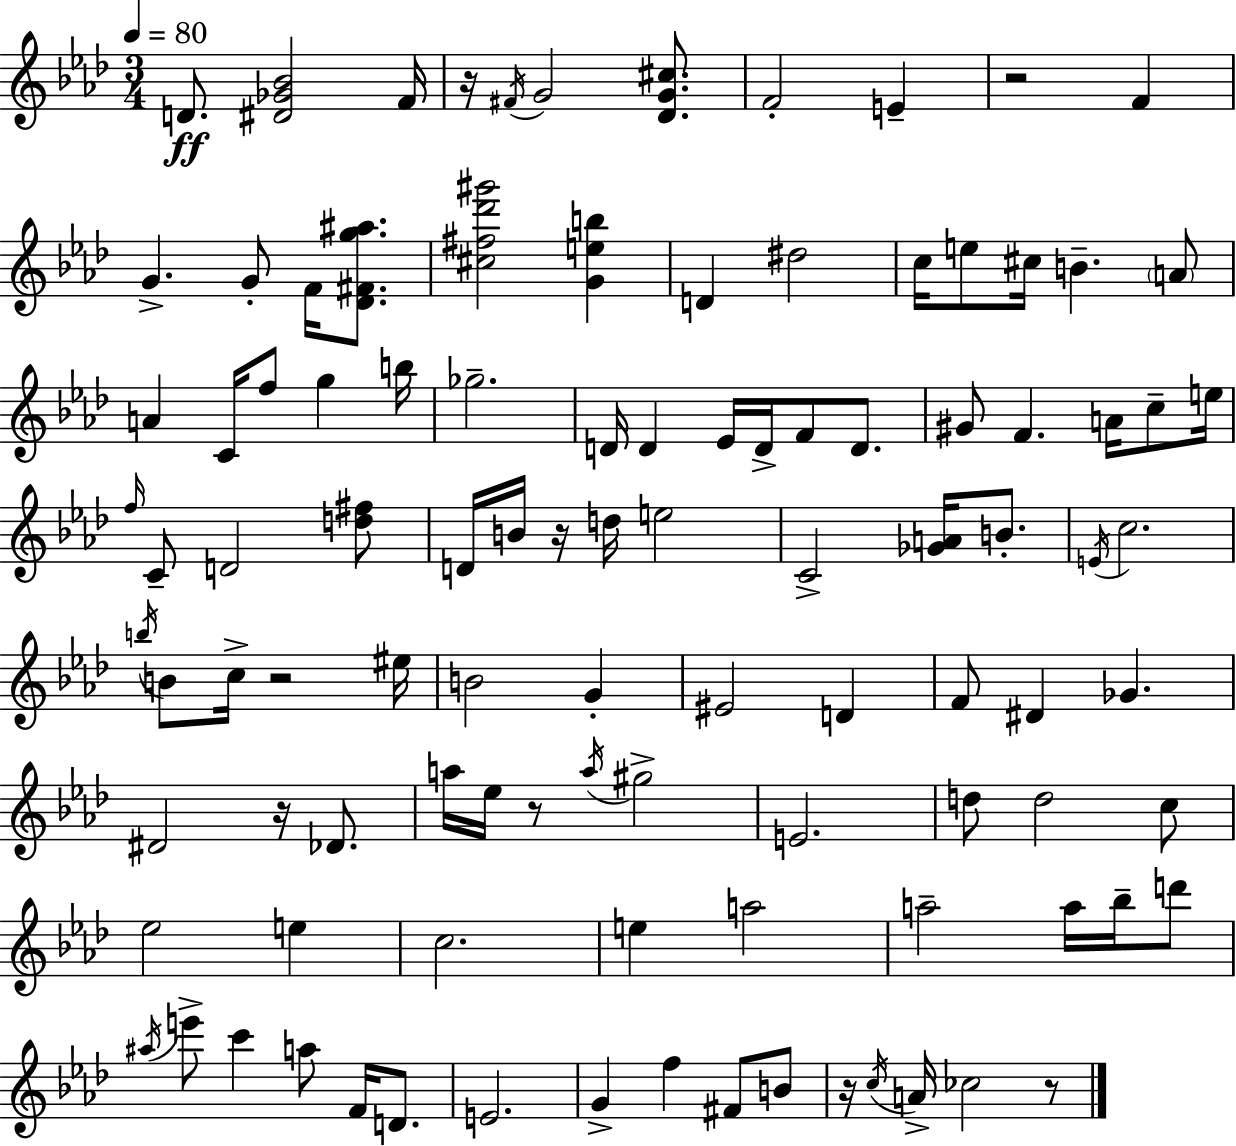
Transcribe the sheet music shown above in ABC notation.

X:1
T:
M:3/4
L:1/8
Q:1/4=80
K:Ab
!ff!=D3/2 [^D_GB]4 F/2 | z/2 {/^F/2} G4 [DG^c]3/2 | .F4 !tenuto!=E2 | z4 F2 |
!accent!G3 .G F/2 [D^Fg^a]3/2 | [^c^fd'^g']4 [=G=e=b]2 | =D2 ^d4 | c/2 =e ^c/2 !tenuto!=B3 =A |
=A2 C/2 f g2 =b/2 | !tenuto!_g6 | =D/2 =D2 E/2 !accent!=D/2 F =D3/2 | ^G F3 =A/2 !tenuto!c =e/2 |
{f/2} !tenuto!C =D4 [=d^f] | =D/2 =B/2 z/2 =d/2 =e4 | !accent!C4 [_G=A]/2 .=B3/2 | {/=E/2} c6 |
{/=b/2} =B !accent!c/2 z4 ^e/2 | =B4 .G2 | ^E4 =D2 | F ^D2 _G3 |
^D4 z/2 _D3/2 | =a/2 e/2 z {/=a/2} !accent!^g4 | =E6 | =d =d4 c |
e4 =e2 | c6 | =e2 =a4 | !tenuto!=a4 =a/2 !tenuto!b/2 =d' |
{/^a/2} !accent!=e' c'2 =a F/2 =D3/2 | =E6 | !accent!G2 f2 ^F =B | z/2 {/c/2} !accent!=A/2 _c4 z |]